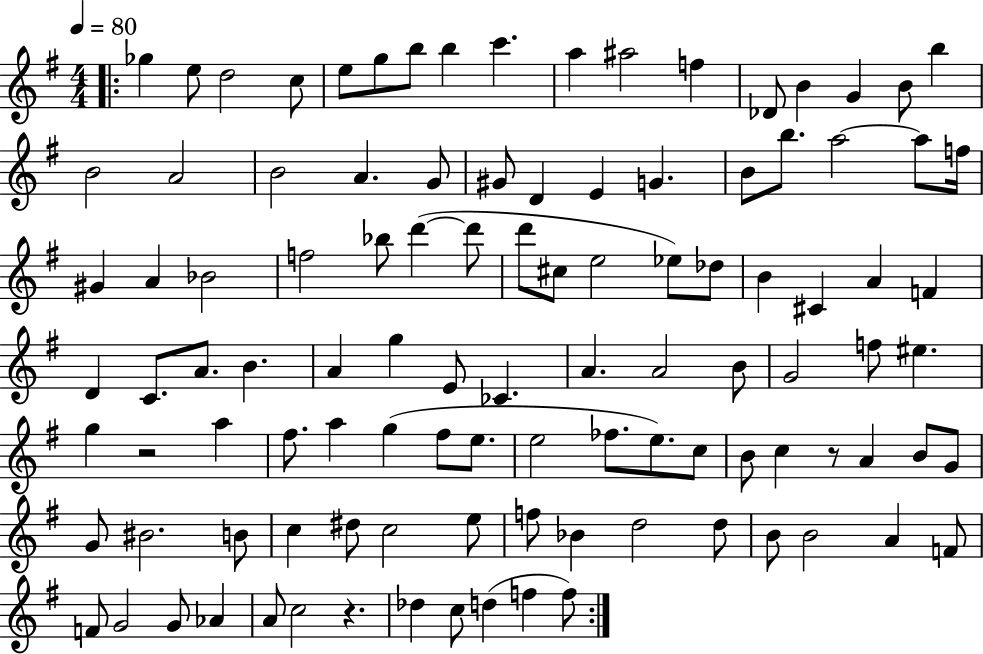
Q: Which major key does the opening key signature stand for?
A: G major